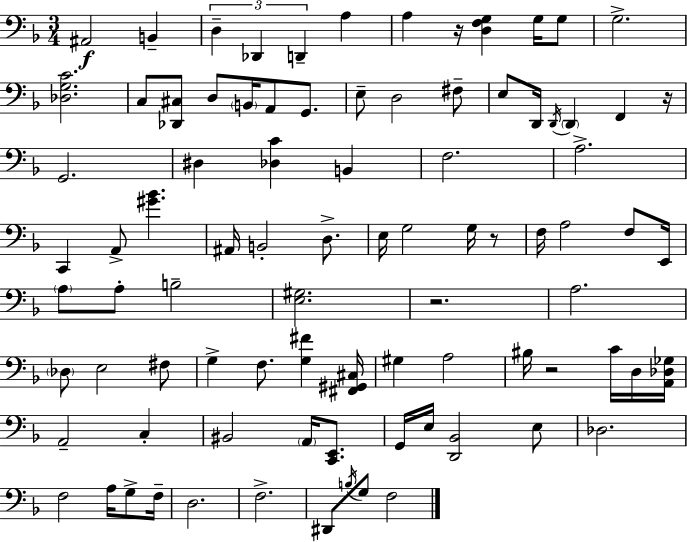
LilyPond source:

{
  \clef bass
  \numericTimeSignature
  \time 3/4
  \key d \minor
  ais,2\f b,4-- | \tuplet 3/2 { d4-- des,4 d,4-- } a4 | a4 r16 <d f g>4 g16 g8 | g2.-> | \break <des g c'>2. | c8 <des, cis>8 d8 \parenthesize b,16 a,8 g,8. | e8-- d2 fis8-- | e8 d,16 \acciaccatura { d,16 } \parenthesize d,4 f,4 r16 | \break g,2. | dis4 <des c'>4 b,4 | f2. | a2.-> | \break c,4 a,8-> <gis' bes'>4. | ais,16 b,2-. d8.-> | e16 g2 g16 r8 | f16 a2 f8 e,16 | \break \parenthesize a8 a8-. b2-- | <e gis>2. | r2. | a2. | \break \parenthesize des8 e2 fis8 | g4-> f8. <g fis'>4 <fis, gis, cis>16 | gis4 a2 | bis16 r2 c'16 d16 <a, des ges>16 | \break a,2-- c4-. | bis,2 \parenthesize a,16 <c, e,>8. | g,16 e16 <d, bes,>2 e8 | des2. | \break f2 a16 g8-> f16-- | d2. | f2.-> | dis,8 \acciaccatura { b16 } g8 f2 | \break \bar "|."
}